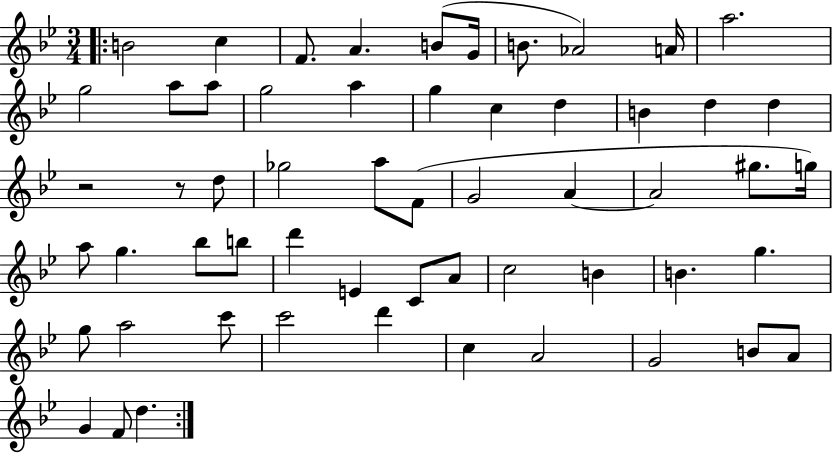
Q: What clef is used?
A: treble